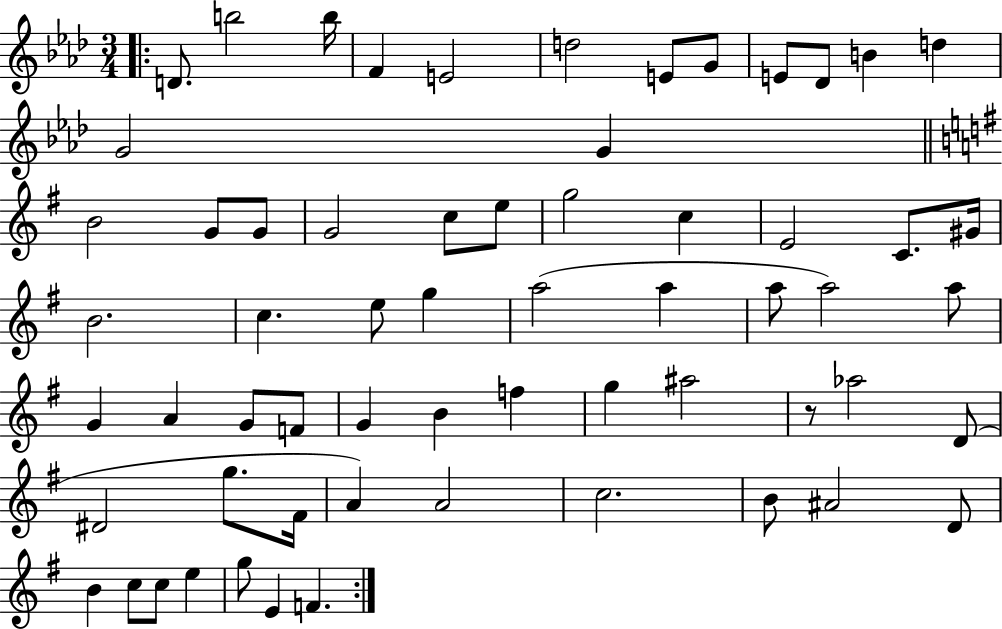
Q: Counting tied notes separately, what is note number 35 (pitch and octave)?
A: G4